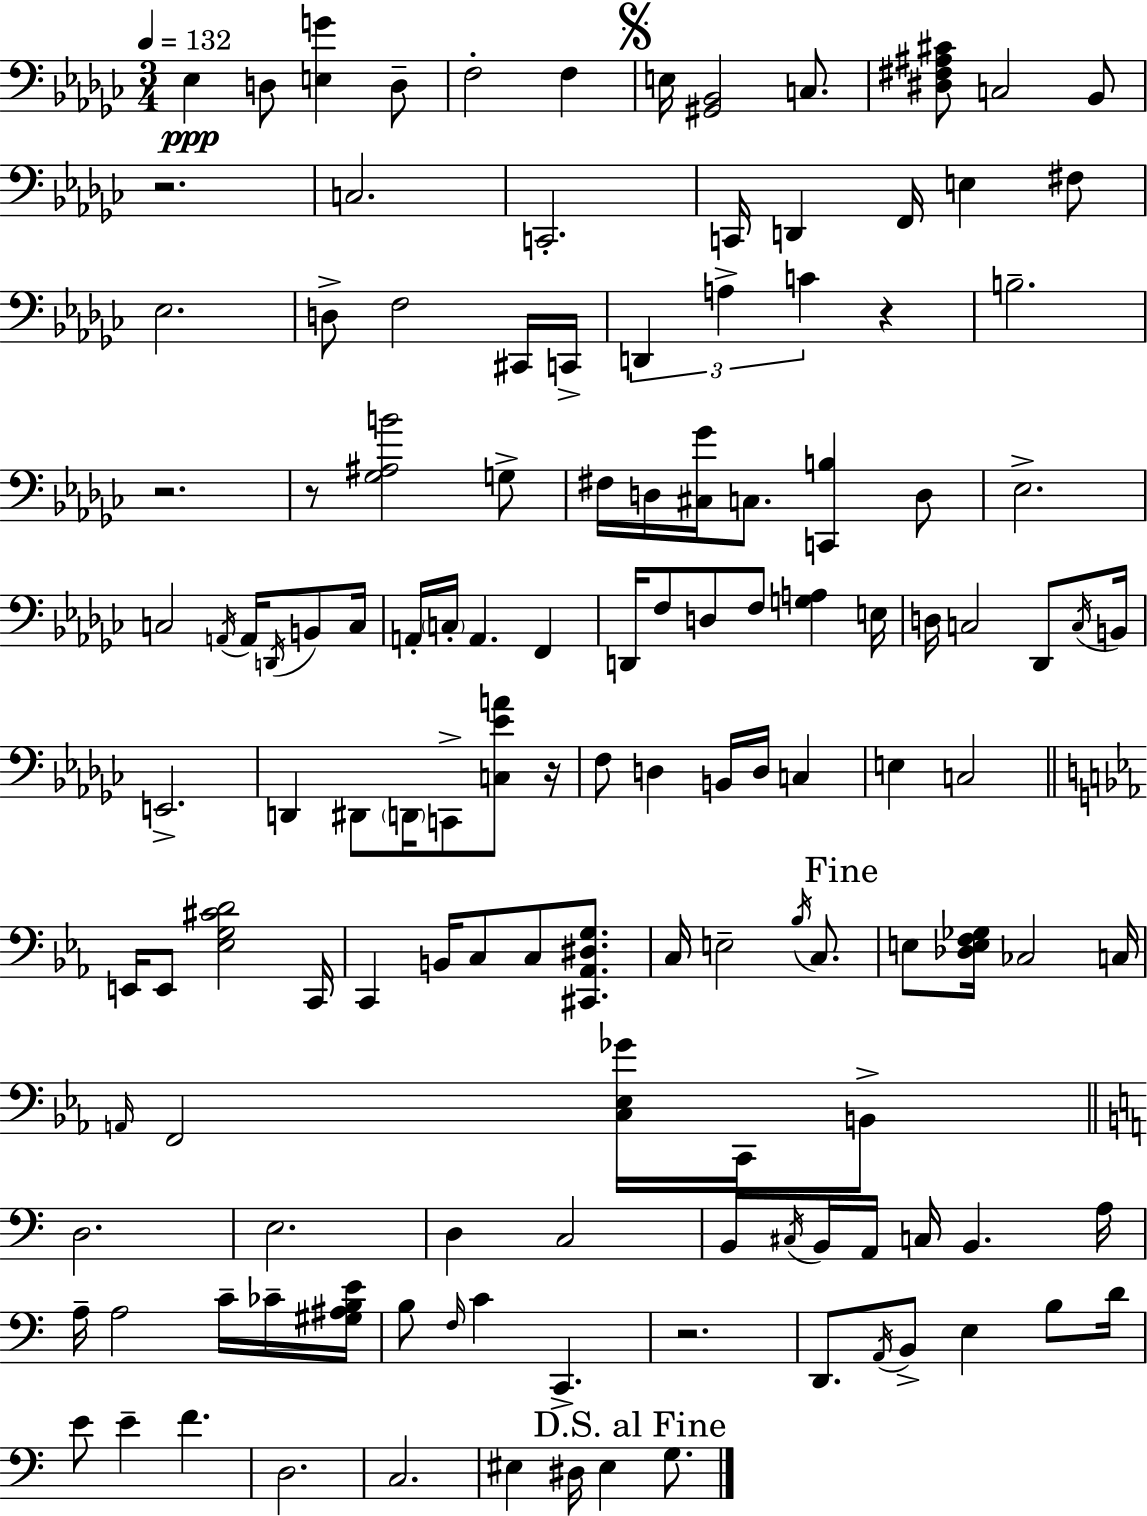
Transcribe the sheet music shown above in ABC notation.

X:1
T:
M:3/4
L:1/8
Q:1/4=132
K:Ebm clef=bass
!ppp!E,2 =D, [=E,=G]2 !tenuto!=D, | .F,4 F,2 !segno!| =E,/2 [^G,,B,,]4 =C,3/2 | [^D,^F,^A,^C] =C,4 B,, |
z6 | =C,6 | .=C,,6 | =C,,/2 =D,,2 F,,/2 =E,2 ^F, |
E,6 | !accent!=D, F,4 ^C,,/2 !accent!=C,,/2 | (3=D,,2 !accent!=A,2 =C2 z2 | !tenuto!=B,6 |
z6 | z [G,^A,=B]4 !accent!=G, | ^F,/2 =D,/2 [^C,G]/2 =C,3/2 [=C,,=B,]2 =D, | !accent!E,6 |
=C,4 {/=A,,/2} =A,,/2 {/=D,,/2} =B,, =C,/2 | .=A,,/2 .=C,/2 =A,,3 F,,2 | =D,,/2 F, =D, F, [=G,=A,]2 =E,/2 | =D,/2 =C,4 _D,, {/=C,/2} =B,,/2 |
!accent!=E,,6 | =D,,2 ^D,, =D,,/2 !accent!=C,, [=C,E=A] z/2 | F, =D,2 =B,,/2 =D,/2 =C,2 | =E,2 =C,4 ||
K:Eb clef=bass
=E,,/2 =E,, [_E,G,^CD]4 =C,,/2 | C,,2 =B,,/2 C, C, [^C,,A,,^D,G,]3/2 | C,/2 !tenuto!=E,4 {/B,/2} C,3/2 "^Fine"| =E, [_D,=E,F,_G,]/2 _C,4 =C,/2 |
{=A,,/2} F,,4 [C,E,_G]/2 C,,/2 !accent!=B,, ||
K:C clef=bass
D,6 | E,6 | D,2 C,4 | B,, {/^C,/2} B,,/2 A,,/2 =C,/2 B,,3 A,/2 |
!tenuto!A,/2 A,4 !tenuto!C/2 !tenuto!_C/2 [^G,^A,B,E]/2 | B, {F,/2} C2 !accent!C,,3 | z6 | D,,3/2 {/A,,/2} !accent!B,, E,2 B, D/2 |
E !tenuto!E2 F3 | D,6 | C,6 | ^E,2 ^D,/2 ^E,2 G,3/2 "^D.S. al Fine"|]